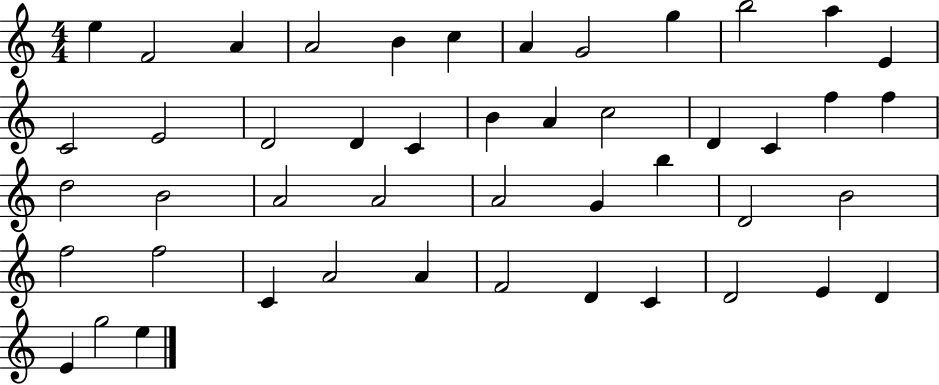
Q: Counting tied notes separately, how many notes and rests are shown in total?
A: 47